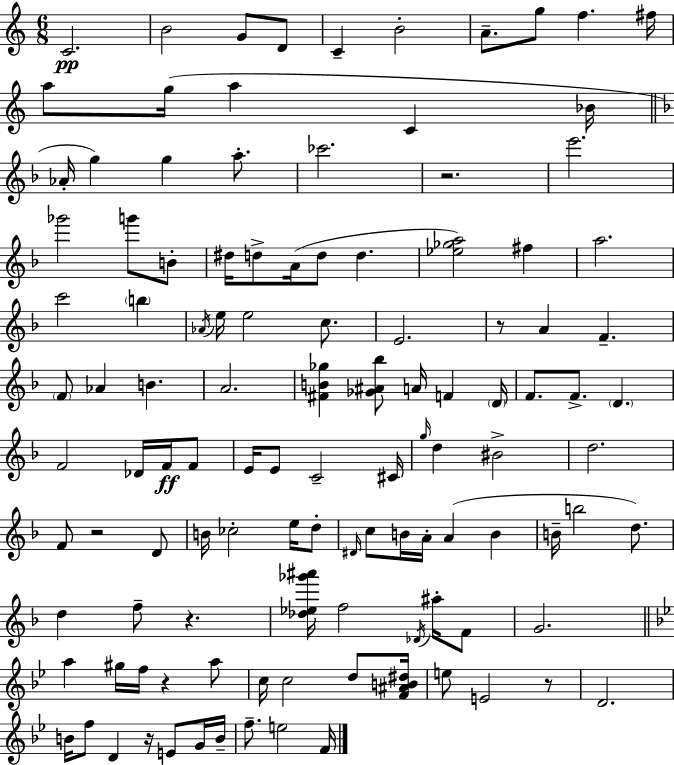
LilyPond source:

{
  \clef treble
  \numericTimeSignature
  \time 6/8
  \key a \minor
  c'2.\pp | b'2 g'8 d'8 | c'4-- b'2-. | a'8.-- g''8 f''4. fis''16 | \break a''8 g''16( a''4 c'4 bes'16 | \bar "||" \break \key d \minor aes'16-. g''4) g''4 a''8.-. | ces'''2. | r2. | e'''2. | \break ges'''2 g'''8 b'8-. | dis''16 d''8-> a'16( d''8 d''4. | <ees'' ges'' a''>2) fis''4 | a''2. | \break c'''2 \parenthesize b''4 | \acciaccatura { aes'16 } e''16 e''2 c''8. | e'2. | r8 a'4 f'4.-- | \break \parenthesize f'8 aes'4 b'4. | a'2. | <fis' b' ges''>4 <ges' ais' bes''>8 a'16 f'4 \parenthesize d'16 | f'8. f'8.-> \parenthesize d'4. | \break f'2 des'16 f'16\ff f'8 | e'16 e'8 c'2-- cis'16 | \grace { g''16 } d''4 bis'2-> | d''2. | \break f'8 r2 d'8 | b'16 ces''2-. e''16 d''8-. | \grace { dis'16 } c''8 b'16 a'16-. a'4( b'4 | b'16-- b''2 d''8.) | \break d''4 f''8-- r4. | <des'' ees'' ges''' ais'''>16 f''2 \acciaccatura { des'16 } ais''16-. f'8 | g'2. | \bar "||" \break \key bes \major a''4 gis''16 f''16 r4 a''8 | c''16 c''2 d''8 <f' ais' b' dis''>16 | e''8 e'2 r8 | d'2. | \break b'16 f''8 d'4 r16 e'8 g'16 b'16-- | f''8.-- e''2 f'16 | \bar "|."
}